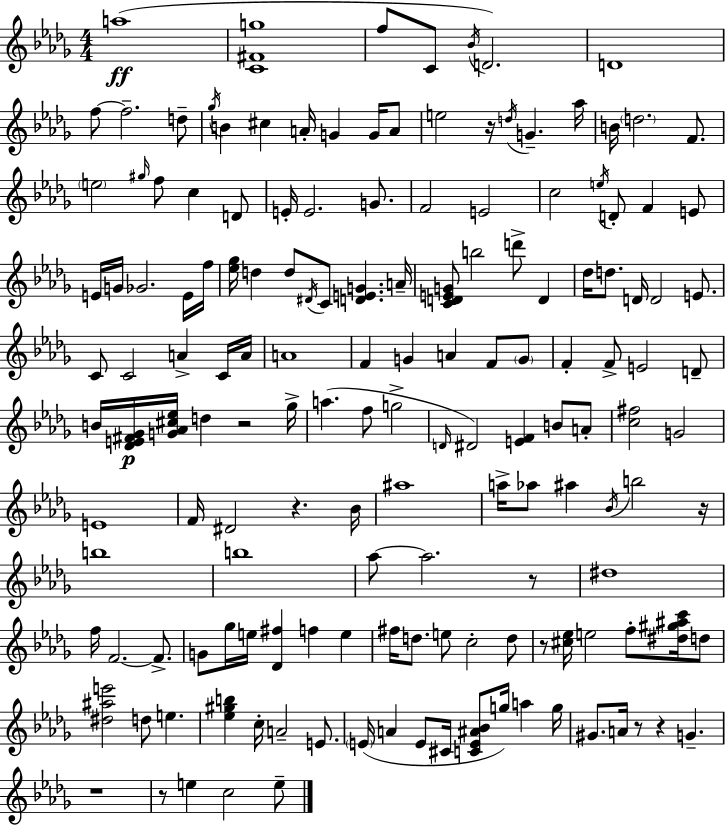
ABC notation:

X:1
T:
M:4/4
L:1/8
K:Bbm
(!ff!=a8 | [C^F=g]8 | f C {/B/2} =D6) | =D8 |
f- !tenuto!f6 !tenuto!=d | {/g/2} =B2 ^c2 .=A/2 =G2 =G/2 =A | =e4 z/2 {/=d/2} !tenuto!=G3 a/2 | =B/2 =d6 F3/2 |
=e4 {^g/2} f c2 =D | .=E/2 =E6 =G3/2 | F4 =E4 | c4 {/=e/2} .=D F2 =E |
=E/2 =G/2 _G6 =E/2 f/2 | [eg]/2 =d2 =d {/^D/2} C [=D=E=G]3 !tenuto!=A/2 | [C=D=E=G] =b4 !accent!=d' =D2 | d/2 =d3/2 =D/2 =D4 =E3/2 |
C C4 !accent!=A2 C/2 =A/2 | =A8 | F2 =G2 =A2 F =G | .F2 !accent!F =E4 !tenuto!=D |
=B/2 !p![D=E^FG]/2 [=GA^c_e]/2 =d2 z4 !accent!_g/2 | (=a3 f !accent!=g4 | {=D/2} ^D4) [=EF]2 =B .=A | [c^f]4 =G4 |
=E8 | F/2 ^D4 z3 B/2 | ^a8 | !accent!=a/2 _a ^a2 {/B/2} =b4 z/2 |
=b8 | =b8 | a- a6 z | ^d8 |
f/2 F6- !accent!F3/2 | =G _g/2 =e/2 [D^f]2 =f2 =e2 | ^f/2 =d3/2 =e .c4 =d | z [^ce]/2 =e4 .f [^d^g^a=c']/2 =d |
[^d^a=e']4 =d =e3 | [e^g=b]2 .c/2 !tenuto!=A4 =E3/2 | (=E/2 =A2 =E ^C/2 [=C=E^AB] =g/2) =a2 =g/2 | ^G3/2 =A/2 z z2 !tenuto!=G3 |
z8 | z =e2 c4 !tenuto!=e |]